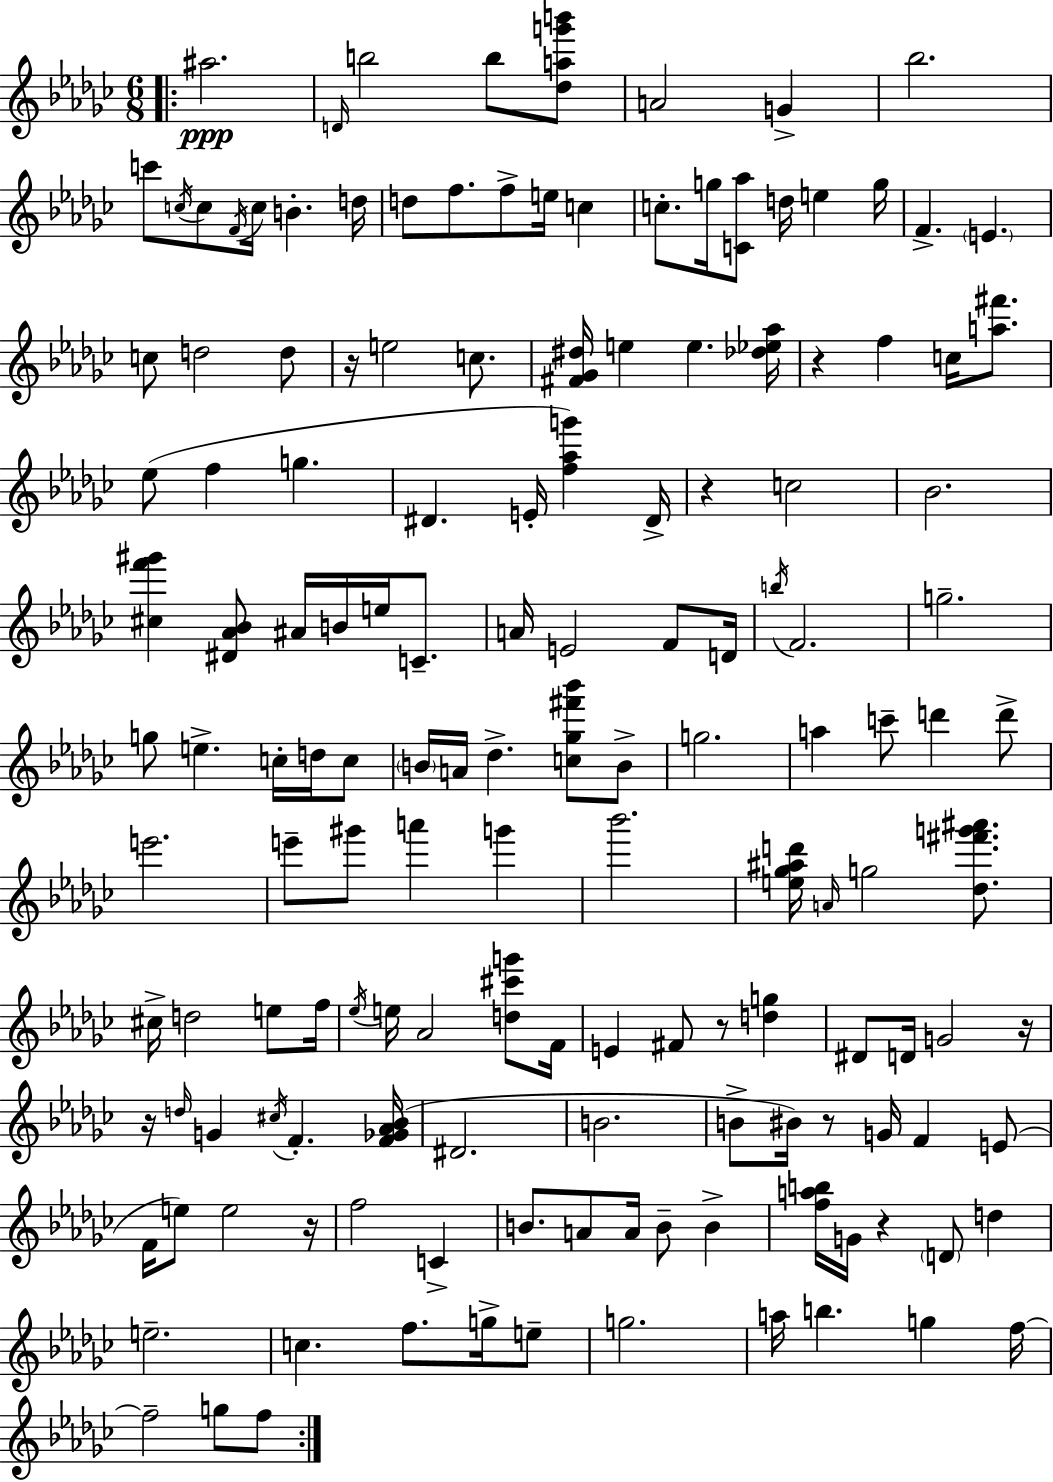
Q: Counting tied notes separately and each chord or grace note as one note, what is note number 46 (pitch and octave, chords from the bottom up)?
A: [F5,Ab5,G6]